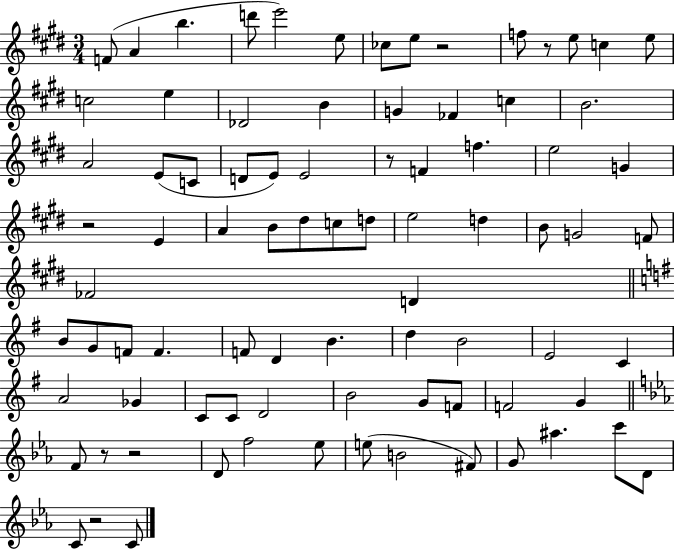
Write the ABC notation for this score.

X:1
T:
M:3/4
L:1/8
K:E
(=F A2 b3 | =d' e'4) e | _c e z4 | =f z e =c2 e |
=c4 e2 | _D4 B2 | =G2 _F2 =c2 | B6 |
A4 (E =C | =D E) E4 | z =F2 =f3 | e4 =G2 |
z4 E2 | A2 B d =c =d | e4 =d2 | B =G4 =F |
_F4 =D2 ||
K:G
B G =F =F3 | =F D2 B3 | d2 B4 | E4 C2 |
A4 _G2 | C C D4 | B4 G =F | =F4 G2 ||
K:Eb
F z z4 | D f4 e | (=e =B4 ^F) | G ^a3 c' D |
C z4 C |]